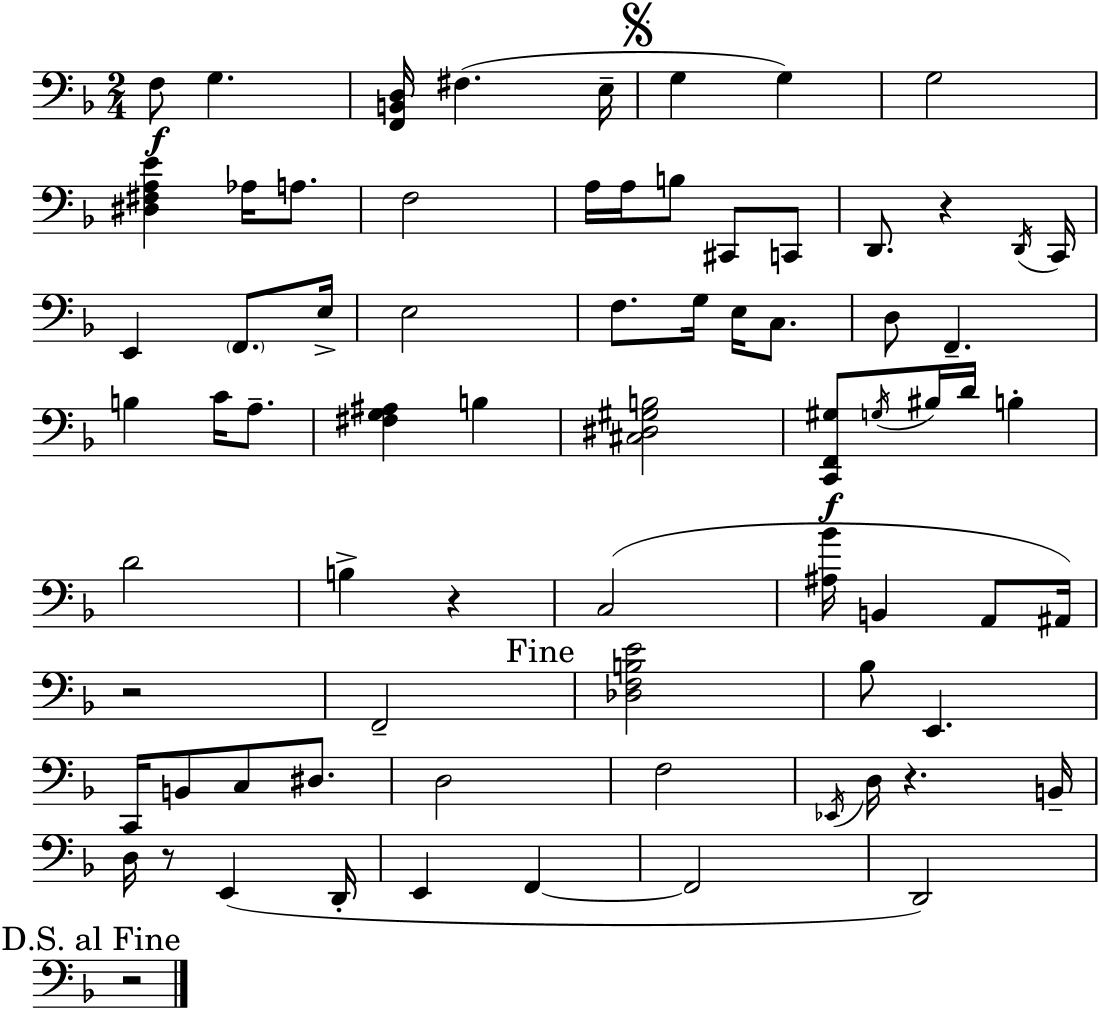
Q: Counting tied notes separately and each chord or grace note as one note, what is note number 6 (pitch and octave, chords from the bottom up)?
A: G3